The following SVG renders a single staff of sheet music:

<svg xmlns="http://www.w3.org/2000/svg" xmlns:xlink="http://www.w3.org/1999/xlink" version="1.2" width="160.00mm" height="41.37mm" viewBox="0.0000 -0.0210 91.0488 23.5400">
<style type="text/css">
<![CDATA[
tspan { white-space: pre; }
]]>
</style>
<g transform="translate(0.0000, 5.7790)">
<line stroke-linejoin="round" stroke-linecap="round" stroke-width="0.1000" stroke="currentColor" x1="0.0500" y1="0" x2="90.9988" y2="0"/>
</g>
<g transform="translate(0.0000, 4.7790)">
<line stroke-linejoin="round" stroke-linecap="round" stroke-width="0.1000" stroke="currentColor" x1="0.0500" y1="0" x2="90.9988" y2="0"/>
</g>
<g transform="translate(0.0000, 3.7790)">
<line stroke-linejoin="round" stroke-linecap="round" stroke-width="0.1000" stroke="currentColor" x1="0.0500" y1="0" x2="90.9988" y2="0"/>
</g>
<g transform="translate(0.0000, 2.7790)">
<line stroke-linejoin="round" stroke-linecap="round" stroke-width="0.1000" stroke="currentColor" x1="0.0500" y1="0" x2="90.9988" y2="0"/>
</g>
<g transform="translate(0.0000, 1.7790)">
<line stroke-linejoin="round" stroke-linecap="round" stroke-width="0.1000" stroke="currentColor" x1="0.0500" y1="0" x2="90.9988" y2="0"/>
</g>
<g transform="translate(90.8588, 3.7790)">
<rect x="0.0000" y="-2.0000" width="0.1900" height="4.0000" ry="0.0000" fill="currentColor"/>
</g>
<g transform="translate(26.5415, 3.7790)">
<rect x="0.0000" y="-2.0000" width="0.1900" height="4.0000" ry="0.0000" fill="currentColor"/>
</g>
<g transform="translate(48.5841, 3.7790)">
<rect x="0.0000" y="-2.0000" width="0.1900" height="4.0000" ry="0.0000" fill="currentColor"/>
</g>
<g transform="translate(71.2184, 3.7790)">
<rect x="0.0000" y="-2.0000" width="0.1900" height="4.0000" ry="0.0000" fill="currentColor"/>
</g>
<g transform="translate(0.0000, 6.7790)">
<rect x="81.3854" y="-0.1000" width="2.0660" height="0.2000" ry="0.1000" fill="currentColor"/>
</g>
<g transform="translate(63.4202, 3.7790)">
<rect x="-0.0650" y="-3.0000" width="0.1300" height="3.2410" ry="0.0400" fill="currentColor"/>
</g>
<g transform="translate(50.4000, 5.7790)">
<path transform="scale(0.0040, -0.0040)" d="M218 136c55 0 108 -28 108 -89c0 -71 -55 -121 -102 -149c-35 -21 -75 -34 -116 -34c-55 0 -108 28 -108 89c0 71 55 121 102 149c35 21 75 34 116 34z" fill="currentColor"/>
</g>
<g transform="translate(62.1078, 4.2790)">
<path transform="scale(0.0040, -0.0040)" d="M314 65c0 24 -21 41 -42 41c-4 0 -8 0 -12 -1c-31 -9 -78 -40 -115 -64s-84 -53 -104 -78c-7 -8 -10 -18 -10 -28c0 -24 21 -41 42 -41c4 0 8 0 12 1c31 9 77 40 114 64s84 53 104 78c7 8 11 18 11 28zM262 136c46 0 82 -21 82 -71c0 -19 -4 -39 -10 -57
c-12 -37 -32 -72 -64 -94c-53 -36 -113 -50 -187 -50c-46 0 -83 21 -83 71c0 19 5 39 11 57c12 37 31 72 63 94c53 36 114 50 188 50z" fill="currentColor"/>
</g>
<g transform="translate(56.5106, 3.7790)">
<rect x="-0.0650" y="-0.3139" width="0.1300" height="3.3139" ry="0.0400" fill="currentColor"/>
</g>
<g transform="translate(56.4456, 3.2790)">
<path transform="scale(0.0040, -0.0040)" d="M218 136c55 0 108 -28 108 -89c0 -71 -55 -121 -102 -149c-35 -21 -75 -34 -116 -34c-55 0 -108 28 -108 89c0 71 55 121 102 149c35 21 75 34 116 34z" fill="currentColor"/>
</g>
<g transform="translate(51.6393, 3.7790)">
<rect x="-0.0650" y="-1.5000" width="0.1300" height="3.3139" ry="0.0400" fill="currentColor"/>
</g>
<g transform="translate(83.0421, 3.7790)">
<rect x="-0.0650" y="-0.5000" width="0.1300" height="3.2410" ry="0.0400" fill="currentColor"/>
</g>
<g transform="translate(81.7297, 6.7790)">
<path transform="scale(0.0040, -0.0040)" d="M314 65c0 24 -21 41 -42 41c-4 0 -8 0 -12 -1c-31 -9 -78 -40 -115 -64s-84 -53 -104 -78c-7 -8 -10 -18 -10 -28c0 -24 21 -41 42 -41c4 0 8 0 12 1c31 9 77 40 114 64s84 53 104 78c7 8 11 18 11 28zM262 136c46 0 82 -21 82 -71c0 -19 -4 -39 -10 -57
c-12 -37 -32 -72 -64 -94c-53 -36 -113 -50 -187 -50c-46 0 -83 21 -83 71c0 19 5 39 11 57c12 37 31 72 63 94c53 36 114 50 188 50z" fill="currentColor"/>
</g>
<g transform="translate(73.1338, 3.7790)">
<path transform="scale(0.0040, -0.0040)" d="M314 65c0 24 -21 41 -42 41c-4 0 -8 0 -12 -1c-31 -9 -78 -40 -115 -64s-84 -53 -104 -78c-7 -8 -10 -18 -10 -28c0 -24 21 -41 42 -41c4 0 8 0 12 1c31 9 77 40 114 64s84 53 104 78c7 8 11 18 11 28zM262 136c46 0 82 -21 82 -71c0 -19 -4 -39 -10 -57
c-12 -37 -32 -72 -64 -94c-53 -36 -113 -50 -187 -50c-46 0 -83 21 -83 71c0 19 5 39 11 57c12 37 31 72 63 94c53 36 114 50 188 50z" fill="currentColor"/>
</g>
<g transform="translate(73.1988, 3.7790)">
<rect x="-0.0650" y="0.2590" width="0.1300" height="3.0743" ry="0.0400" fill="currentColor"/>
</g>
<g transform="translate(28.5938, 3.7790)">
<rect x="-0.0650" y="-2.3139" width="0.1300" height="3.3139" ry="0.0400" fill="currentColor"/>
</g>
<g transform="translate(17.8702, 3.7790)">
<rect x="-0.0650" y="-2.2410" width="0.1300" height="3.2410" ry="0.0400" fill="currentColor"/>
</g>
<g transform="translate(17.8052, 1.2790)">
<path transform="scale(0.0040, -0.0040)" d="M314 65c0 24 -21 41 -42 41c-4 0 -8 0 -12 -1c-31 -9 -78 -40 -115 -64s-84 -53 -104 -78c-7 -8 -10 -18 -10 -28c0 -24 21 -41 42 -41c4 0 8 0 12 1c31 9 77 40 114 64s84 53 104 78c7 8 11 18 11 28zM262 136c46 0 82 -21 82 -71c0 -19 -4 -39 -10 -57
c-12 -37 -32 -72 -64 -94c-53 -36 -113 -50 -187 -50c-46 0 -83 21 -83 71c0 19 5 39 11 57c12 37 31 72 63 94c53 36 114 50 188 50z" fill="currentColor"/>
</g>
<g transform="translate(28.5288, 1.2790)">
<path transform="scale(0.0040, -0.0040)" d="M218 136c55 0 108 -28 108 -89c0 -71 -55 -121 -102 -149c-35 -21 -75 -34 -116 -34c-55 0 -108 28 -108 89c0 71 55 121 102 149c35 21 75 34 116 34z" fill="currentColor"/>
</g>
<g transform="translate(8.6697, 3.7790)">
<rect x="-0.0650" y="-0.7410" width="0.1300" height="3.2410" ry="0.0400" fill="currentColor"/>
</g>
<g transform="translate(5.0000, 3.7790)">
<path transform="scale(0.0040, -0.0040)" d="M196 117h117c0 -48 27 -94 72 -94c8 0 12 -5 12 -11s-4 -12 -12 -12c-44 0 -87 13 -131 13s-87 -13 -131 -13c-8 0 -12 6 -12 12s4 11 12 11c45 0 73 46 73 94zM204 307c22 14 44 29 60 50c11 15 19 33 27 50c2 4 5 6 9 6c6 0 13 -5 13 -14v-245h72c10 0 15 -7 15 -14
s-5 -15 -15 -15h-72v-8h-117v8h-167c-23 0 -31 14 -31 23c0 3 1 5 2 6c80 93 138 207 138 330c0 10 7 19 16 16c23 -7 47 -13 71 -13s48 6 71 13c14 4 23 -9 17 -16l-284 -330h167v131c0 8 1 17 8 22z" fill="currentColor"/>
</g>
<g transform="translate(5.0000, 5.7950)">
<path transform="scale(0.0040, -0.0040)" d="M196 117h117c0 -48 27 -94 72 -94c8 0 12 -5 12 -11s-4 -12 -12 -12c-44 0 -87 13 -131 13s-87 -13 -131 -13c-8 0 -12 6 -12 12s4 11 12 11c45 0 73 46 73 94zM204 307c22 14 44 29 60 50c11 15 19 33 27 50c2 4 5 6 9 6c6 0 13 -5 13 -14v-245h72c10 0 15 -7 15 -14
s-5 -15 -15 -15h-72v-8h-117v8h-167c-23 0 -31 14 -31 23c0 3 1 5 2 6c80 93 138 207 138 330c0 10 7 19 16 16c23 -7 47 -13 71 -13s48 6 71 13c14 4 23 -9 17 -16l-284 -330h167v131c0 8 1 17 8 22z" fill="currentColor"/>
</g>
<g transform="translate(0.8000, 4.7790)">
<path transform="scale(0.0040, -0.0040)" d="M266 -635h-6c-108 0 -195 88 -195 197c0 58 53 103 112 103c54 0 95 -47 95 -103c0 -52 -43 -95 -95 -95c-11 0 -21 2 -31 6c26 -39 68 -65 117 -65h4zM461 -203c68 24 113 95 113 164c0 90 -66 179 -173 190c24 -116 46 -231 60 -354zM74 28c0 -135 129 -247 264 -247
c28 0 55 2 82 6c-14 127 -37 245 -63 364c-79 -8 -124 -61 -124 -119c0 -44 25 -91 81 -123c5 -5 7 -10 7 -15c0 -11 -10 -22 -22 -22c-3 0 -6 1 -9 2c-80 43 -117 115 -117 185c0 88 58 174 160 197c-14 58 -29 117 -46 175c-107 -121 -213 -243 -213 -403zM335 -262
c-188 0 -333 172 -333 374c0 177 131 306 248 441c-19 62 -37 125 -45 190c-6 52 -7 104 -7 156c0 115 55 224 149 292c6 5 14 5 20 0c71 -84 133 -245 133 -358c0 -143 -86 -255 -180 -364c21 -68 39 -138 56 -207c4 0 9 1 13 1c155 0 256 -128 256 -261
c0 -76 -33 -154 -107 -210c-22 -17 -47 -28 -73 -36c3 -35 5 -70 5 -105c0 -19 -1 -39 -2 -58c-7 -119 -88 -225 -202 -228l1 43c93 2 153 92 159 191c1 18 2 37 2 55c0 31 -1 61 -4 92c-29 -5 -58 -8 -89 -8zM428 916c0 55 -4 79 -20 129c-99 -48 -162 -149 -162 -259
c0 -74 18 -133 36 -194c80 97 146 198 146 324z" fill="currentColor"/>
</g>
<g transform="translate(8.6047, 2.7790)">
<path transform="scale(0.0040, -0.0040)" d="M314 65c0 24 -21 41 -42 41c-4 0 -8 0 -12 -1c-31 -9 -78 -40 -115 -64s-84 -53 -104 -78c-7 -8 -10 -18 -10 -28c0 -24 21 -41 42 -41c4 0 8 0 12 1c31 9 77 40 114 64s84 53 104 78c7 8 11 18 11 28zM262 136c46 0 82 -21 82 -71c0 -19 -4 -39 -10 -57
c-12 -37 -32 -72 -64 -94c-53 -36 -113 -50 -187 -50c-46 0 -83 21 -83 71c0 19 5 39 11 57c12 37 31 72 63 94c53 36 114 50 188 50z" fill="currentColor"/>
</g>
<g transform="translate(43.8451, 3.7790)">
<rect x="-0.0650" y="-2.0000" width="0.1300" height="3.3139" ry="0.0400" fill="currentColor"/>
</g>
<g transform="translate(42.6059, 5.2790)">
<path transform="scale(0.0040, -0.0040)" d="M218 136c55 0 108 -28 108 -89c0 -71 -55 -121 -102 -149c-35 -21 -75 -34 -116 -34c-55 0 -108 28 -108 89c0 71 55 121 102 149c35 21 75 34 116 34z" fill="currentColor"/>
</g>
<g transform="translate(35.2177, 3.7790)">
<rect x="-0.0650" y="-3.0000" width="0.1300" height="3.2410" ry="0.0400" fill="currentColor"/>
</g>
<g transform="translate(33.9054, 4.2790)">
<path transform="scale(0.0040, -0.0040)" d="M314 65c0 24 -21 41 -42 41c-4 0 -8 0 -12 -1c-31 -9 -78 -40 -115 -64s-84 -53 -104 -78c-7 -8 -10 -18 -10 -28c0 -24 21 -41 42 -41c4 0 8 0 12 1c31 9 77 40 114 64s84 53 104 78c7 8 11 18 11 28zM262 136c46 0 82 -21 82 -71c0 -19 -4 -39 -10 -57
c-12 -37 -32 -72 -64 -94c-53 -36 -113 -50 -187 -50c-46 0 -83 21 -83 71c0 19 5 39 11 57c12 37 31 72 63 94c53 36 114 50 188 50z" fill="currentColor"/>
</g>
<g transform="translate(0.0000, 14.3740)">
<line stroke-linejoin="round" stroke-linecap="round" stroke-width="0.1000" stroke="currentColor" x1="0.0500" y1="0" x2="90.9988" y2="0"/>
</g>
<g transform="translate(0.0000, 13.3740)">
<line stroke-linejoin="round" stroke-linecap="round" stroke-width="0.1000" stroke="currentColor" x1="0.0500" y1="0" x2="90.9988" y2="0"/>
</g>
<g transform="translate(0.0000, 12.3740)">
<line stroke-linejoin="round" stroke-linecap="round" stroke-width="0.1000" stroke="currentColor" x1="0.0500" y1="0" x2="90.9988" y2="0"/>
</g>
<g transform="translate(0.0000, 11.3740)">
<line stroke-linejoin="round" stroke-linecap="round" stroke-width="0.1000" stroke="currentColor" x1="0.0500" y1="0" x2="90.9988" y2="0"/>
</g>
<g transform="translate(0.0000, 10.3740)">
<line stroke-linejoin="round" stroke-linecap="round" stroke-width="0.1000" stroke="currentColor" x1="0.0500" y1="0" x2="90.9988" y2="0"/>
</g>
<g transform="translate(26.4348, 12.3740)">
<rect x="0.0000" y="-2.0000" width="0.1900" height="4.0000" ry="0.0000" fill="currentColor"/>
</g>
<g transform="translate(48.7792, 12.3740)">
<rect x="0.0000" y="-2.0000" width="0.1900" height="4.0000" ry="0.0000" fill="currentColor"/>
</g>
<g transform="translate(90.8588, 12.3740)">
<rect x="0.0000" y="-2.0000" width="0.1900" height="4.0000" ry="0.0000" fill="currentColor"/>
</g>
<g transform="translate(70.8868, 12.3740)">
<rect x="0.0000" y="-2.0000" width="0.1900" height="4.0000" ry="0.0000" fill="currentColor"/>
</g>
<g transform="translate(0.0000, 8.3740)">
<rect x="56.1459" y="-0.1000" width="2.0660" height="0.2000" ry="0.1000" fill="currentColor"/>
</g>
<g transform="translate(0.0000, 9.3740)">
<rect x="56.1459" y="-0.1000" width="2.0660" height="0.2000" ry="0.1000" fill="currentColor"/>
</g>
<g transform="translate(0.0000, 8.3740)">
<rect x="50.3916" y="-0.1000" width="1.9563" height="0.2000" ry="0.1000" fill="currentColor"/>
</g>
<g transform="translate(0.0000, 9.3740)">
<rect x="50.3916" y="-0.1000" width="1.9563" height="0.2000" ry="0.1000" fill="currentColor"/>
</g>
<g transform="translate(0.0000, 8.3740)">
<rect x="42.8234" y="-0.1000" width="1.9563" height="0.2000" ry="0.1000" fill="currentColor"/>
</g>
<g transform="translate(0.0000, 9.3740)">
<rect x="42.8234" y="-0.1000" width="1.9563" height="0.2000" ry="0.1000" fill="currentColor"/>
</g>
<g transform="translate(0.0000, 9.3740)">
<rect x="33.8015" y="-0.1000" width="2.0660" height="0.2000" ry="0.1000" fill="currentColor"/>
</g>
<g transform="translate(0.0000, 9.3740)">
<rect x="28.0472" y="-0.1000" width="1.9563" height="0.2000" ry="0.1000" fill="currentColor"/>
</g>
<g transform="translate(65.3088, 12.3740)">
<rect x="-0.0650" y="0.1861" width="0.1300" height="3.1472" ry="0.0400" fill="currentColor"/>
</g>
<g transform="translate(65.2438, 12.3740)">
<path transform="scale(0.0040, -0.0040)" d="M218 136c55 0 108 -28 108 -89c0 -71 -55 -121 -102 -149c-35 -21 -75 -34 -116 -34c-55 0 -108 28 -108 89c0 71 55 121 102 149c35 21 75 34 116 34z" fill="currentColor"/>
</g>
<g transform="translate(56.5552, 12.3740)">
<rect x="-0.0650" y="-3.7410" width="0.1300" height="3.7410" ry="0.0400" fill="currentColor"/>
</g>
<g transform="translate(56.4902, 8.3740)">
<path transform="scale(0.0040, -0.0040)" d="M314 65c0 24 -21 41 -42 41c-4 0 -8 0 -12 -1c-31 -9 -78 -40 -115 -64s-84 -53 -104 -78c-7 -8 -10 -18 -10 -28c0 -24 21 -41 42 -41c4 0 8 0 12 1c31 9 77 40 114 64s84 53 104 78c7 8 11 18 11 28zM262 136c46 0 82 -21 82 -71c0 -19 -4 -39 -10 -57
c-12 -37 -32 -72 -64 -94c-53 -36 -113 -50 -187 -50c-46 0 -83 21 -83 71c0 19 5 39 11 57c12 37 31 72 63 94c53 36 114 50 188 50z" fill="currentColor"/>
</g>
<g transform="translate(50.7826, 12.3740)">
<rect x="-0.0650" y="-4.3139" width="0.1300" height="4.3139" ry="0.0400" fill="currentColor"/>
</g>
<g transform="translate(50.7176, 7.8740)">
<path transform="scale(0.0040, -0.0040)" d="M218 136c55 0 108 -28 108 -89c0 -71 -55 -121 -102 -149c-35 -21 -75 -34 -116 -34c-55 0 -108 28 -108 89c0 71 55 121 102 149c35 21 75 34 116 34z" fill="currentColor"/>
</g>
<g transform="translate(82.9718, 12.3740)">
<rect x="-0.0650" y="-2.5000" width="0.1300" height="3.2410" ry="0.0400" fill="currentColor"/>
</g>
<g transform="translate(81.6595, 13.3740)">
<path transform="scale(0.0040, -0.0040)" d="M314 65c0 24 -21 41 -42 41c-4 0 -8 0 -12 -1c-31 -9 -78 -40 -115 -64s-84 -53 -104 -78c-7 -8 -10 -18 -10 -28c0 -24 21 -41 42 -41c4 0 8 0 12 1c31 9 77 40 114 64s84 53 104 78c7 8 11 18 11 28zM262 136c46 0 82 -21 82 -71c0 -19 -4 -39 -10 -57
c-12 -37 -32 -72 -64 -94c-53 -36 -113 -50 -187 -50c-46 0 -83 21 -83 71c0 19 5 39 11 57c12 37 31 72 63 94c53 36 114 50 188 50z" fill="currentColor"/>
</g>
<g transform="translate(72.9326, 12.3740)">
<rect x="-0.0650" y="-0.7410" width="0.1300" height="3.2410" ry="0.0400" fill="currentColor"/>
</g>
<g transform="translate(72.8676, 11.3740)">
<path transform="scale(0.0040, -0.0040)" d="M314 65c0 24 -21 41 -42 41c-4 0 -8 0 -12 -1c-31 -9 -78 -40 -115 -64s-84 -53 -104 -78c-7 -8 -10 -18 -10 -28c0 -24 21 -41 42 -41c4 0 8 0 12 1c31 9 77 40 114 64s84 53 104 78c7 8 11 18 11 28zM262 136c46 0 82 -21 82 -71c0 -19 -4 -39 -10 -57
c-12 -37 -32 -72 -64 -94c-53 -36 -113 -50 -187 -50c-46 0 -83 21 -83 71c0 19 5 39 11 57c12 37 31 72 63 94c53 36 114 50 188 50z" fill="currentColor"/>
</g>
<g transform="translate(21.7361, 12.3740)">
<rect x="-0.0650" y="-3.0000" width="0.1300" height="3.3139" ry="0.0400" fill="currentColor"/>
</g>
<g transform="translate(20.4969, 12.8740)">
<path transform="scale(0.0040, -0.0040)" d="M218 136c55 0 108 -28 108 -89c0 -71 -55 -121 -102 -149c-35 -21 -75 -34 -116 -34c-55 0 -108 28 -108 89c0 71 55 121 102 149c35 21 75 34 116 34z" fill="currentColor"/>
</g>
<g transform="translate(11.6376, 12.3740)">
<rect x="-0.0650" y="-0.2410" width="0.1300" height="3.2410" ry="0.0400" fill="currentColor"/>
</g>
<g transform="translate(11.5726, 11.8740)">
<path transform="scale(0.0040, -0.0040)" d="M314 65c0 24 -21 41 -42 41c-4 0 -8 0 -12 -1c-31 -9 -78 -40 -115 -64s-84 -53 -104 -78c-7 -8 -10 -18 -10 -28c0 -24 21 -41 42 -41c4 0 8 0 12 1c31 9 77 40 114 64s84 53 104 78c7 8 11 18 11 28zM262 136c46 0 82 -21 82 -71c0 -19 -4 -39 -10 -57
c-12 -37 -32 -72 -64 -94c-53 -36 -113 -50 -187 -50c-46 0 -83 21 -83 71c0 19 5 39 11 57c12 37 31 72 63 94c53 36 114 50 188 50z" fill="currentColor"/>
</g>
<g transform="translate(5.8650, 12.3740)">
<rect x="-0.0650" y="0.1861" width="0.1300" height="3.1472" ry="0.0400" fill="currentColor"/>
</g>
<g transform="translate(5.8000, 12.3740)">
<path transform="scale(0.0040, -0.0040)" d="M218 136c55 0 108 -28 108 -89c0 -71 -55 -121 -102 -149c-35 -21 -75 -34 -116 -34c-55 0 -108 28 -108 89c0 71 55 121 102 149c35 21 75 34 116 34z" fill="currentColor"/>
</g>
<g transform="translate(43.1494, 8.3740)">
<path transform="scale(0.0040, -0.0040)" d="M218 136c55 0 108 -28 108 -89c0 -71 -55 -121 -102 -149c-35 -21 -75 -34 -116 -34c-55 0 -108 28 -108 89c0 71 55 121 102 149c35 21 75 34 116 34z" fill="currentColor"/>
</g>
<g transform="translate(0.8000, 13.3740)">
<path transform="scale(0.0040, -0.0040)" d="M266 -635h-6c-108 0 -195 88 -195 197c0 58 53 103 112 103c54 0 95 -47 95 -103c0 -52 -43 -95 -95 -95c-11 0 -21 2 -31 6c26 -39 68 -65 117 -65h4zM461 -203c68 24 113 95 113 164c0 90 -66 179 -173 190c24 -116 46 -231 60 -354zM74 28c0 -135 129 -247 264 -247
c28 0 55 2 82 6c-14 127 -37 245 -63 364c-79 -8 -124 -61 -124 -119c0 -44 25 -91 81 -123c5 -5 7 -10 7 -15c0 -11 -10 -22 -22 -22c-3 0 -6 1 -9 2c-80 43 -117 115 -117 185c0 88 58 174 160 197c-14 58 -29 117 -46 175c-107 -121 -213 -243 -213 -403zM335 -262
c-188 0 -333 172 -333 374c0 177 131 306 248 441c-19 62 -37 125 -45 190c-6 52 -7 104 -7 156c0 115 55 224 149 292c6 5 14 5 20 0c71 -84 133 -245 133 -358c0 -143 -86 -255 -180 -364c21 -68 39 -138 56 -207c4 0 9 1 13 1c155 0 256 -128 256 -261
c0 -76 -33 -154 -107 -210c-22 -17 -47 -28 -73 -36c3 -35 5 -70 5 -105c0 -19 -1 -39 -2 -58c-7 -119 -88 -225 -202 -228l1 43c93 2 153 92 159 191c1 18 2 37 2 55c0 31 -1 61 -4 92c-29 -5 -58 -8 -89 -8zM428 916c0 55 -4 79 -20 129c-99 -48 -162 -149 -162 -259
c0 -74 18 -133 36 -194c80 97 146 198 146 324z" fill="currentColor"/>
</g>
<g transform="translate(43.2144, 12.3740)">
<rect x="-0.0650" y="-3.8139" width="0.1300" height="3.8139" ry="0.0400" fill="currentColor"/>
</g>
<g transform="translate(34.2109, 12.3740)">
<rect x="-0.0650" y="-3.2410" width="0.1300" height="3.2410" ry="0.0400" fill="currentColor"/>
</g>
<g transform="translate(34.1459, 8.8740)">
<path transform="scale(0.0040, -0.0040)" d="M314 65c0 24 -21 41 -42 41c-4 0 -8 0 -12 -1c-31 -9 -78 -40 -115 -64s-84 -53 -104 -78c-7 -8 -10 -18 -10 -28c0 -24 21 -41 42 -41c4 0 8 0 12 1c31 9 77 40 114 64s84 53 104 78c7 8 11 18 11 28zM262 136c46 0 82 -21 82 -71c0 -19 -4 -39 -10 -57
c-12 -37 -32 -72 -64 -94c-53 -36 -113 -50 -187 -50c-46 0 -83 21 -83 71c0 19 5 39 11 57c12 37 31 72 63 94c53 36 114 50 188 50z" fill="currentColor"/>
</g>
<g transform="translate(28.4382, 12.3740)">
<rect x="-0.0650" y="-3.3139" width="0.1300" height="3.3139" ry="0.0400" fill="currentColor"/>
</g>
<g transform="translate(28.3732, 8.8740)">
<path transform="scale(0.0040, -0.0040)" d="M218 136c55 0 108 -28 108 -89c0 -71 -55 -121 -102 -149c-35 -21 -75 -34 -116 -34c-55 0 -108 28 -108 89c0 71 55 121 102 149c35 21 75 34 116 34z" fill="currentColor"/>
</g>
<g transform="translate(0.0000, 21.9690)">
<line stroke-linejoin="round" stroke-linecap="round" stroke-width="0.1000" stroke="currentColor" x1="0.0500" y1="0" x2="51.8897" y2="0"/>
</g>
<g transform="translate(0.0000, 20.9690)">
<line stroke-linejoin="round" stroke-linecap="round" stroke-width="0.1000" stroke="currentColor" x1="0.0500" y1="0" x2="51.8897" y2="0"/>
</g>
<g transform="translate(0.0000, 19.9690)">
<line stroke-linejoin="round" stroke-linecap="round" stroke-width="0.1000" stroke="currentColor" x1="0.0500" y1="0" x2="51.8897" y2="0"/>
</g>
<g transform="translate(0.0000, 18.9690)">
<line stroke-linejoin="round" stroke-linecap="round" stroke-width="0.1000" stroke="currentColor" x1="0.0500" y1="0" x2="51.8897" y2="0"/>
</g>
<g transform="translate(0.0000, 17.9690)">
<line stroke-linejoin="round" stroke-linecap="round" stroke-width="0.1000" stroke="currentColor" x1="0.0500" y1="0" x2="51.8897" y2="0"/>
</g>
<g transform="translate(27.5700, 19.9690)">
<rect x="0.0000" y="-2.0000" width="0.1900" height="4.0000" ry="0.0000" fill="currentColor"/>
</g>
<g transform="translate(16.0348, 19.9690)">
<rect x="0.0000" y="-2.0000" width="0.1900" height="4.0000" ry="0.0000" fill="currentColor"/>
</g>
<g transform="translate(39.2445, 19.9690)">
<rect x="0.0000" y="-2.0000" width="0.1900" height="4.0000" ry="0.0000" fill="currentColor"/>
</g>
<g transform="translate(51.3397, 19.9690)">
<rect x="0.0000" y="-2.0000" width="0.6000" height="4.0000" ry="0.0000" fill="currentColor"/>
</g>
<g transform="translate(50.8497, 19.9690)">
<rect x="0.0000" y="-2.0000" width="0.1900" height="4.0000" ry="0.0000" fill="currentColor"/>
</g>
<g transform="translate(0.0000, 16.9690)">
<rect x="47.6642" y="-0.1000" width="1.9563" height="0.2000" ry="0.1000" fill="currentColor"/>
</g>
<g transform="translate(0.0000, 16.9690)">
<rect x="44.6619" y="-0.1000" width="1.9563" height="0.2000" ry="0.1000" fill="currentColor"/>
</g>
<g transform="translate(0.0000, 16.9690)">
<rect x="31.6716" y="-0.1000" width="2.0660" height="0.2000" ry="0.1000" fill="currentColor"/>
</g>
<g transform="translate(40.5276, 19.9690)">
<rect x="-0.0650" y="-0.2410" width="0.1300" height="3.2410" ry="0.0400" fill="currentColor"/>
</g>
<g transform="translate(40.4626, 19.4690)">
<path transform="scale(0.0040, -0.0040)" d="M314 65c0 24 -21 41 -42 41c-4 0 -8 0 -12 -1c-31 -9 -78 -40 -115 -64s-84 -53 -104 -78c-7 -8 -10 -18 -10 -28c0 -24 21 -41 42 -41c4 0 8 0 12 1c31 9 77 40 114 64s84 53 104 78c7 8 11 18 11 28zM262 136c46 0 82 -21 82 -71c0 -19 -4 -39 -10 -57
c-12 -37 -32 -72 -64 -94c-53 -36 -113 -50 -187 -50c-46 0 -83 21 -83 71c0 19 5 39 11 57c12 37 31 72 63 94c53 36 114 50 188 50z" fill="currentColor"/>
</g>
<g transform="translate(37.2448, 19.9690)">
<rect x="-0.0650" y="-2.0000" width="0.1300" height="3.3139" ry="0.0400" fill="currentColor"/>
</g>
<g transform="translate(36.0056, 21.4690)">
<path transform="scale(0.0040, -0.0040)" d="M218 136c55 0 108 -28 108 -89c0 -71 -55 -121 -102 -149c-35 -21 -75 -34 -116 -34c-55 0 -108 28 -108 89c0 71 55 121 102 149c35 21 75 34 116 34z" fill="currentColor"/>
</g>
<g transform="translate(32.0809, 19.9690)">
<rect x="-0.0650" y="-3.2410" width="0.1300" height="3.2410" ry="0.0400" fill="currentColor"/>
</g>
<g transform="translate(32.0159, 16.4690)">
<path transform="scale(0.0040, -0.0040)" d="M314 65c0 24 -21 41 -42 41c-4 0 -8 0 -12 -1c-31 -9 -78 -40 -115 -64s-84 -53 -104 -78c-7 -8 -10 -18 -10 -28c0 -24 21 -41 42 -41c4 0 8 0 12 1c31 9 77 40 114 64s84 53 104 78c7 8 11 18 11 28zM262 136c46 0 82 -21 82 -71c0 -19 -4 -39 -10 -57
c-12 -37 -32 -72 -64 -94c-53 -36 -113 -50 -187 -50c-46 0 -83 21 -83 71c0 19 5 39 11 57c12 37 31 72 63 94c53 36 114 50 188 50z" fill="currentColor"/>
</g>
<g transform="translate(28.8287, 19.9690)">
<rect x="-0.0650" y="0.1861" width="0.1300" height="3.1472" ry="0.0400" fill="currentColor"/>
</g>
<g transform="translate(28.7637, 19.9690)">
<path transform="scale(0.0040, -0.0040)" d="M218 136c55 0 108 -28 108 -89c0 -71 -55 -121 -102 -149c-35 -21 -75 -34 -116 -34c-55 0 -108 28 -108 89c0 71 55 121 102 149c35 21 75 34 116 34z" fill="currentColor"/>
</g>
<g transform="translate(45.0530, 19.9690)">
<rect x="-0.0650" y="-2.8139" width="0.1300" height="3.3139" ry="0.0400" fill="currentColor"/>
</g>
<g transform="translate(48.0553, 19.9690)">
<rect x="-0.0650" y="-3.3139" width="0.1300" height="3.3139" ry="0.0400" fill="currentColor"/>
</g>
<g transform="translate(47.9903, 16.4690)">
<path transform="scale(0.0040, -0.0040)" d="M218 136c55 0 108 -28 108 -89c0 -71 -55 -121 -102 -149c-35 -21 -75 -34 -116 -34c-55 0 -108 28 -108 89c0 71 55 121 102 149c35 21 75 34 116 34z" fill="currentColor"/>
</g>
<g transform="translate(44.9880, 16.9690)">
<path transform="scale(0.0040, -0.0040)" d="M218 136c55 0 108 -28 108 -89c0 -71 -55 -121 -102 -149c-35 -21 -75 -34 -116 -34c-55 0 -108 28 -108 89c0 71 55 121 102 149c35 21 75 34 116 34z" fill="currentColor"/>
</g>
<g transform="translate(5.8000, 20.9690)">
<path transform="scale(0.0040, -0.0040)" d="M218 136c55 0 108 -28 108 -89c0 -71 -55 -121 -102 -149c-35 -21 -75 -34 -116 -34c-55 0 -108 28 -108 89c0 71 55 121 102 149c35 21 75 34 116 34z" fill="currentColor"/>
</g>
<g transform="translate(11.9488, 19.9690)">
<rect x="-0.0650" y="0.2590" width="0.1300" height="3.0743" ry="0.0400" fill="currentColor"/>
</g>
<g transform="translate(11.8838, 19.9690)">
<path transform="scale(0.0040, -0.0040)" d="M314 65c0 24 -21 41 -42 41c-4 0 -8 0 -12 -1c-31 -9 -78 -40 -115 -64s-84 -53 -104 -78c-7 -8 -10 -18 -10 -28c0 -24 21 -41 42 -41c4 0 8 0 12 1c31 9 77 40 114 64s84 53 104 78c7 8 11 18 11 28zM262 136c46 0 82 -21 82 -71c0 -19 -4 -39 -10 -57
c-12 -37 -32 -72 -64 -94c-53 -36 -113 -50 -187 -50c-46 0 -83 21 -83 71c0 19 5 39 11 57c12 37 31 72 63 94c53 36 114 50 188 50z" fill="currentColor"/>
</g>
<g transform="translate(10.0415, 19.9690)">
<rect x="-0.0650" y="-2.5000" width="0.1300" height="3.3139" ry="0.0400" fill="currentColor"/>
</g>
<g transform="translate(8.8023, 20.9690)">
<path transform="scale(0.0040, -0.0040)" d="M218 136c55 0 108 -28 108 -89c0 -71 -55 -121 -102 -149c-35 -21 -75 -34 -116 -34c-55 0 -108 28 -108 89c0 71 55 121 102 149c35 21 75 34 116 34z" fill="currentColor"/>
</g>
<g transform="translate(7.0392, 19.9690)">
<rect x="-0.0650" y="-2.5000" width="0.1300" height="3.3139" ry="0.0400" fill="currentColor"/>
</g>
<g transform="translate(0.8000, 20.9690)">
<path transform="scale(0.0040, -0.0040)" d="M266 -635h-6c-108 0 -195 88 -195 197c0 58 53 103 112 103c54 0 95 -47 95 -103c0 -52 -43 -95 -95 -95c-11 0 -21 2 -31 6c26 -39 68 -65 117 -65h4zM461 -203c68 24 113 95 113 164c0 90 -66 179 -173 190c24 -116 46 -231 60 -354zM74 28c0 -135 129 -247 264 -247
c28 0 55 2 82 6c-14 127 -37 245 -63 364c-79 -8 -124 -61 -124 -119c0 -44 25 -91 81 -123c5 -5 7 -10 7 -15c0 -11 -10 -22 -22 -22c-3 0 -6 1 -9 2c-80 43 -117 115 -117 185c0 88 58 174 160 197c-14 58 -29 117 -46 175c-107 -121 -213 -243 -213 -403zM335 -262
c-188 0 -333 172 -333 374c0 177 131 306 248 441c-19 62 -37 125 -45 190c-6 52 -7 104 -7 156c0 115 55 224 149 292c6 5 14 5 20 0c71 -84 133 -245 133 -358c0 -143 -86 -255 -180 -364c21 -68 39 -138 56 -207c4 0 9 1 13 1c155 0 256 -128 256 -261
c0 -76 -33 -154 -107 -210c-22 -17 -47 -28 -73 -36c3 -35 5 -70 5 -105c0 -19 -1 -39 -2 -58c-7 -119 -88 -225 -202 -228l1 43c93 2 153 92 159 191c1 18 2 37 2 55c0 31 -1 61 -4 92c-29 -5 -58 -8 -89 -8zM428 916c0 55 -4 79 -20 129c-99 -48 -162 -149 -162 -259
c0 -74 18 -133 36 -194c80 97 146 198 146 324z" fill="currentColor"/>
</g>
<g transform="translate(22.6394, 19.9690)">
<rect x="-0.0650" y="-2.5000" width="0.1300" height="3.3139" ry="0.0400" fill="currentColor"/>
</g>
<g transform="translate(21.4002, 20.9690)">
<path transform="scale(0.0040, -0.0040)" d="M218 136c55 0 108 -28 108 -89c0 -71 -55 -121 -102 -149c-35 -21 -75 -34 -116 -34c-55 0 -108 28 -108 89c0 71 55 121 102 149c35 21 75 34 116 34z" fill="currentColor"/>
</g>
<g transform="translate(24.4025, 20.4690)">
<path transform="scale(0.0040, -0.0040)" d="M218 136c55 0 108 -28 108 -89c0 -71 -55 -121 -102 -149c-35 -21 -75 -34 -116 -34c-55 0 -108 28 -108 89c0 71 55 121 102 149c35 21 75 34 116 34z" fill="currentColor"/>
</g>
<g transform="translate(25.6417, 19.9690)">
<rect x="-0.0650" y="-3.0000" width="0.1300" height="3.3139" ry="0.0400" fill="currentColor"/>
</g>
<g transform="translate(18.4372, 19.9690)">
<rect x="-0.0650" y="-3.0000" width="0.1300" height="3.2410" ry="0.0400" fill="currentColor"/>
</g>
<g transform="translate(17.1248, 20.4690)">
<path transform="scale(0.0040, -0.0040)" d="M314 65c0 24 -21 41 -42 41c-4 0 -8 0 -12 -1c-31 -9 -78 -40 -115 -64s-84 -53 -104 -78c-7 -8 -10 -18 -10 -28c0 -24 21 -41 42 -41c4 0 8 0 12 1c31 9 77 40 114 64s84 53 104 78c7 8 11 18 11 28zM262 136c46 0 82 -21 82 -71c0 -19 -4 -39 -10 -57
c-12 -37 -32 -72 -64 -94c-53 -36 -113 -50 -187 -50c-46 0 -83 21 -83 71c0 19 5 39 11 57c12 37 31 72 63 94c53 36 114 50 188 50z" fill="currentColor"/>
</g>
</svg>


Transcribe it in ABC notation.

X:1
T:
M:4/4
L:1/8
K:C
d4 g4 | g2 A4 F2 | E2 c2 A4 | B4 C4 |
B2 c4 A2 | b2 b4 c'2 | d'2 c'4 B2 | d4 G4 |
G2 G2 B4 | A4 G2 A2 | B2 b4 F2 | c4 a2 b2 |]